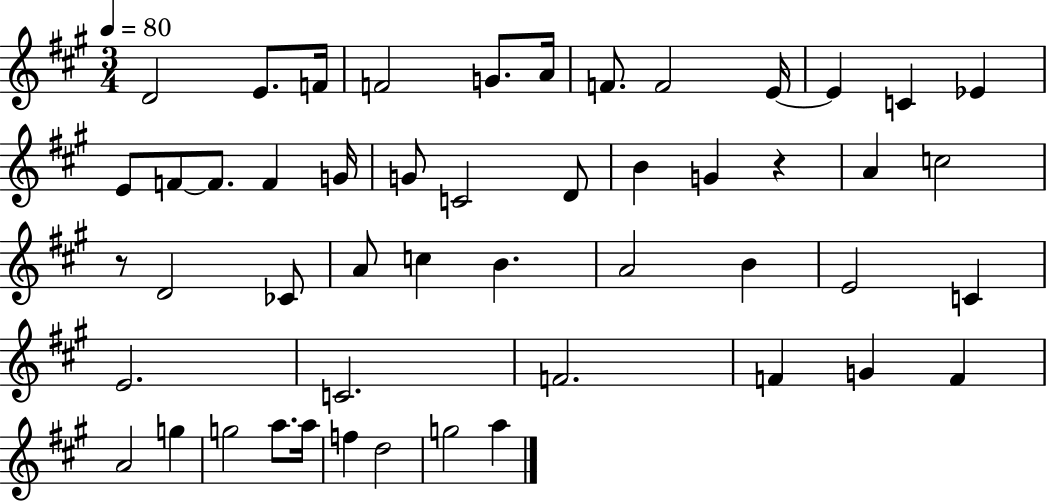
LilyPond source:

{
  \clef treble
  \numericTimeSignature
  \time 3/4
  \key a \major
  \tempo 4 = 80
  d'2 e'8. f'16 | f'2 g'8. a'16 | f'8. f'2 e'16~ | e'4 c'4 ees'4 | \break e'8 f'8~ f'8. f'4 g'16 | g'8 c'2 d'8 | b'4 g'4 r4 | a'4 c''2 | \break r8 d'2 ces'8 | a'8 c''4 b'4. | a'2 b'4 | e'2 c'4 | \break e'2. | c'2. | f'2. | f'4 g'4 f'4 | \break a'2 g''4 | g''2 a''8. a''16 | f''4 d''2 | g''2 a''4 | \break \bar "|."
}